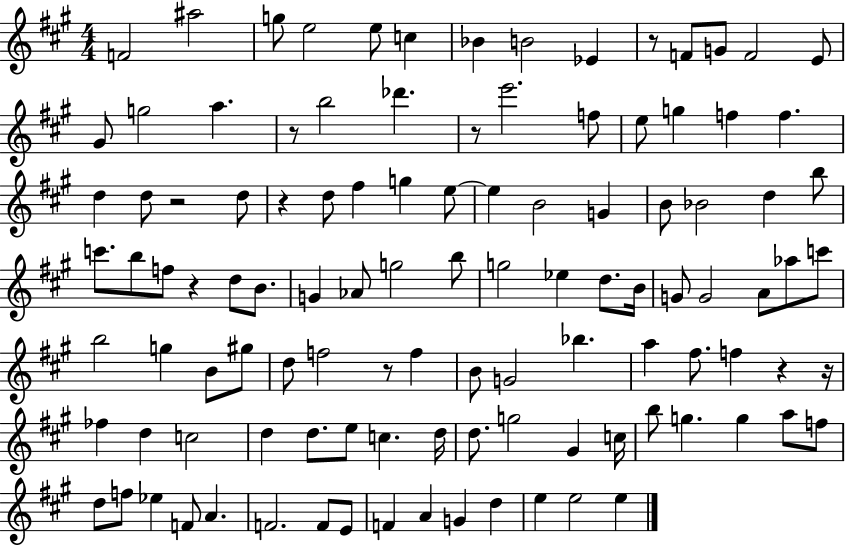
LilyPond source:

{
  \clef treble
  \numericTimeSignature
  \time 4/4
  \key a \major
  f'2 ais''2 | g''8 e''2 e''8 c''4 | bes'4 b'2 ees'4 | r8 f'8 g'8 f'2 e'8 | \break gis'8 g''2 a''4. | r8 b''2 des'''4. | r8 e'''2. f''8 | e''8 g''4 f''4 f''4. | \break d''4 d''8 r2 d''8 | r4 d''8 fis''4 g''4 e''8~ | e''4 b'2 g'4 | b'8 bes'2 d''4 b''8 | \break c'''8. b''8 f''8 r4 d''8 b'8. | g'4 aes'8 g''2 b''8 | g''2 ees''4 d''8. b'16 | g'8 g'2 a'8 aes''8 c'''8 | \break b''2 g''4 b'8 gis''8 | d''8 f''2 r8 f''4 | b'8 g'2 bes''4. | a''4 fis''8. f''4 r4 r16 | \break fes''4 d''4 c''2 | d''4 d''8. e''8 c''4. d''16 | d''8. g''2 gis'4 c''16 | b''8 g''4. g''4 a''8 f''8 | \break d''8 f''8 ees''4 f'8 a'4. | f'2. f'8 e'8 | f'4 a'4 g'4 d''4 | e''4 e''2 e''4 | \break \bar "|."
}